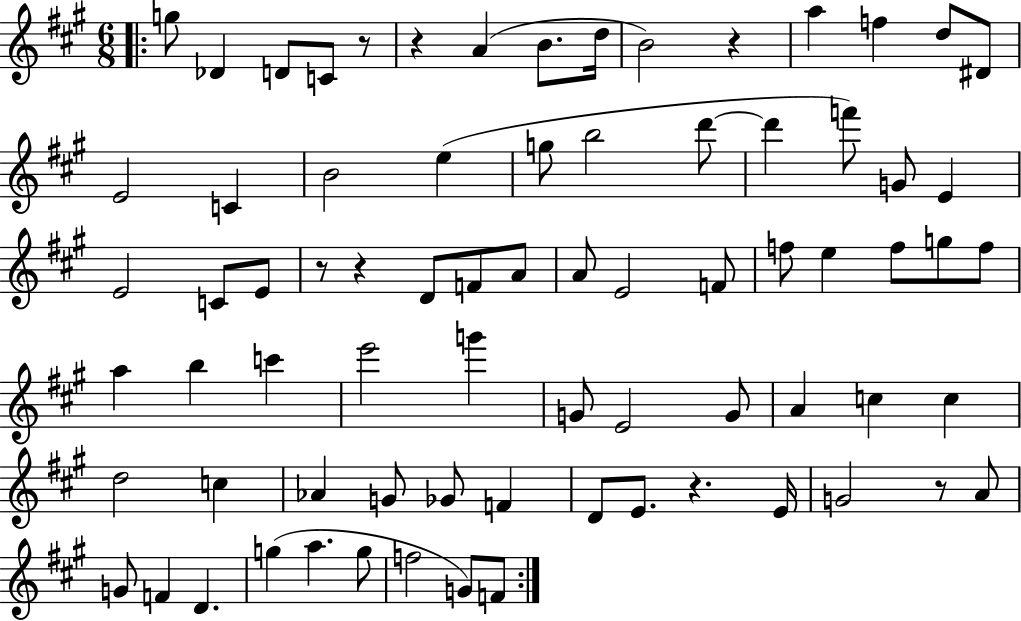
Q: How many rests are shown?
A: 7